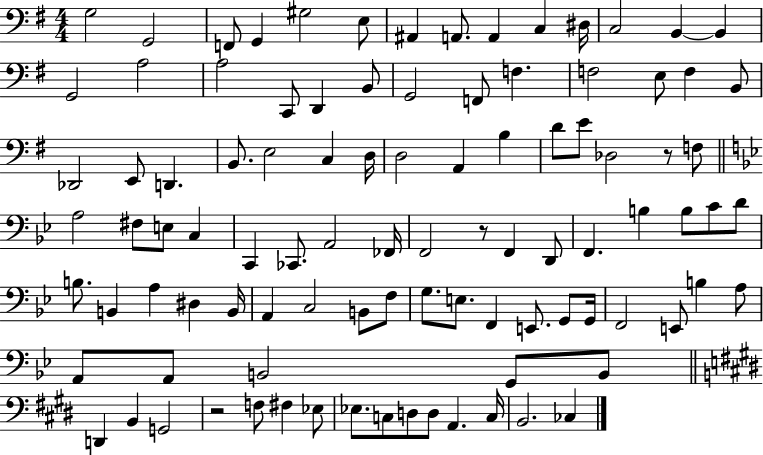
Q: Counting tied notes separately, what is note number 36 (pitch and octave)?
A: A2